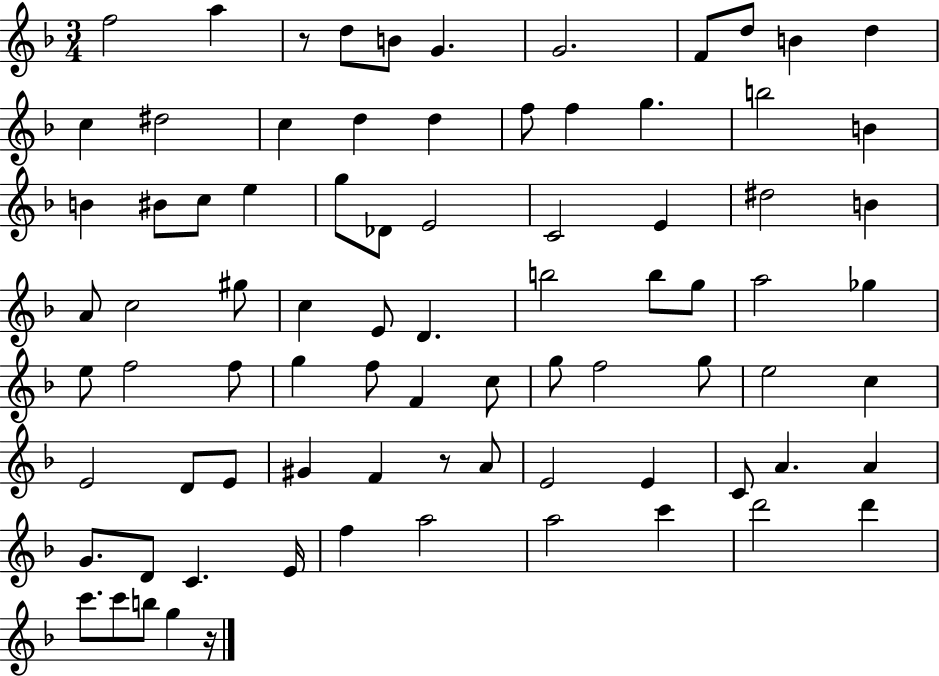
{
  \clef treble
  \numericTimeSignature
  \time 3/4
  \key f \major
  f''2 a''4 | r8 d''8 b'8 g'4. | g'2. | f'8 d''8 b'4 d''4 | \break c''4 dis''2 | c''4 d''4 d''4 | f''8 f''4 g''4. | b''2 b'4 | \break b'4 bis'8 c''8 e''4 | g''8 des'8 e'2 | c'2 e'4 | dis''2 b'4 | \break a'8 c''2 gis''8 | c''4 e'8 d'4. | b''2 b''8 g''8 | a''2 ges''4 | \break e''8 f''2 f''8 | g''4 f''8 f'4 c''8 | g''8 f''2 g''8 | e''2 c''4 | \break e'2 d'8 e'8 | gis'4 f'4 r8 a'8 | e'2 e'4 | c'8 a'4. a'4 | \break g'8. d'8 c'4. e'16 | f''4 a''2 | a''2 c'''4 | d'''2 d'''4 | \break c'''8. c'''8 b''8 g''4 r16 | \bar "|."
}